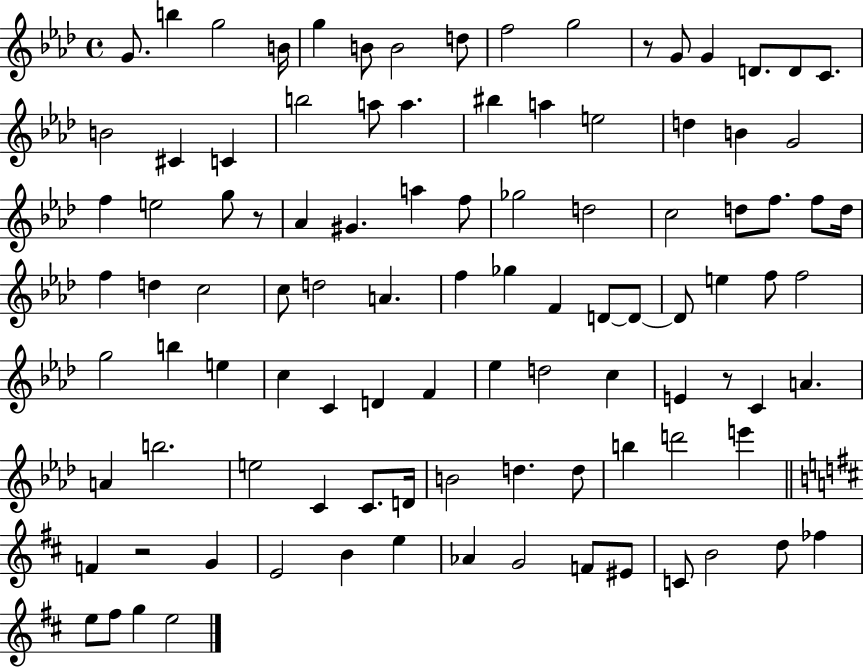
G4/e. B5/q G5/h B4/s G5/q B4/e B4/h D5/e F5/h G5/h R/e G4/e G4/q D4/e. D4/e C4/e. B4/h C#4/q C4/q B5/h A5/e A5/q. B#5/q A5/q E5/h D5/q B4/q G4/h F5/q E5/h G5/e R/e Ab4/q G#4/q. A5/q F5/e Gb5/h D5/h C5/h D5/e F5/e. F5/e D5/s F5/q D5/q C5/h C5/e D5/h A4/q. F5/q Gb5/q F4/q D4/e D4/e D4/e E5/q F5/e F5/h G5/h B5/q E5/q C5/q C4/q D4/q F4/q Eb5/q D5/h C5/q E4/q R/e C4/q A4/q. A4/q B5/h. E5/h C4/q C4/e. D4/s B4/h D5/q. D5/e B5/q D6/h E6/q F4/q R/h G4/q E4/h B4/q E5/q Ab4/q G4/h F4/e E#4/e C4/e B4/h D5/e Fb5/q E5/e F#5/e G5/q E5/h